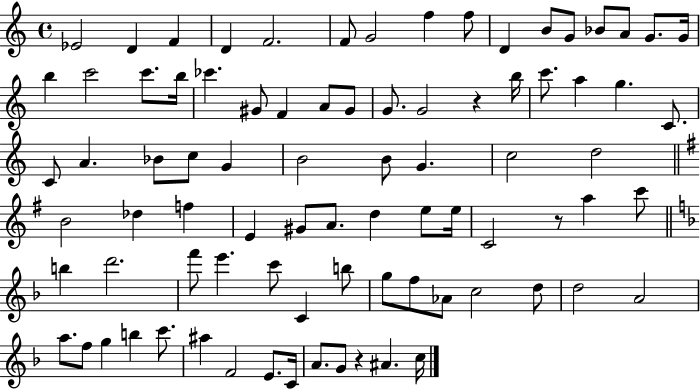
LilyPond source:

{
  \clef treble
  \time 4/4
  \defaultTimeSignature
  \key c \major
  ees'2 d'4 f'4 | d'4 f'2. | f'8 g'2 f''4 f''8 | d'4 b'8 g'8 bes'8 a'8 g'8. g'16 | \break b''4 c'''2 c'''8. b''16 | ces'''4. gis'8 f'4 a'8 gis'8 | g'8. g'2 r4 b''16 | c'''8. a''4 g''4. c'8. | \break c'8 a'4. bes'8 c''8 g'4 | b'2 b'8 g'4. | c''2 d''2 | \bar "||" \break \key g \major b'2 des''4 f''4 | e'4 gis'8 a'8. d''4 e''8 e''16 | c'2 r8 a''4 c'''8 | \bar "||" \break \key f \major b''4 d'''2. | f'''8 e'''4. c'''8 c'4 b''8 | g''8 f''8 aes'8 c''2 d''8 | d''2 a'2 | \break a''8. f''8 g''4 b''4 c'''8. | ais''4 f'2 e'8. c'16 | a'8. g'8 r4 ais'4. c''16 | \bar "|."
}